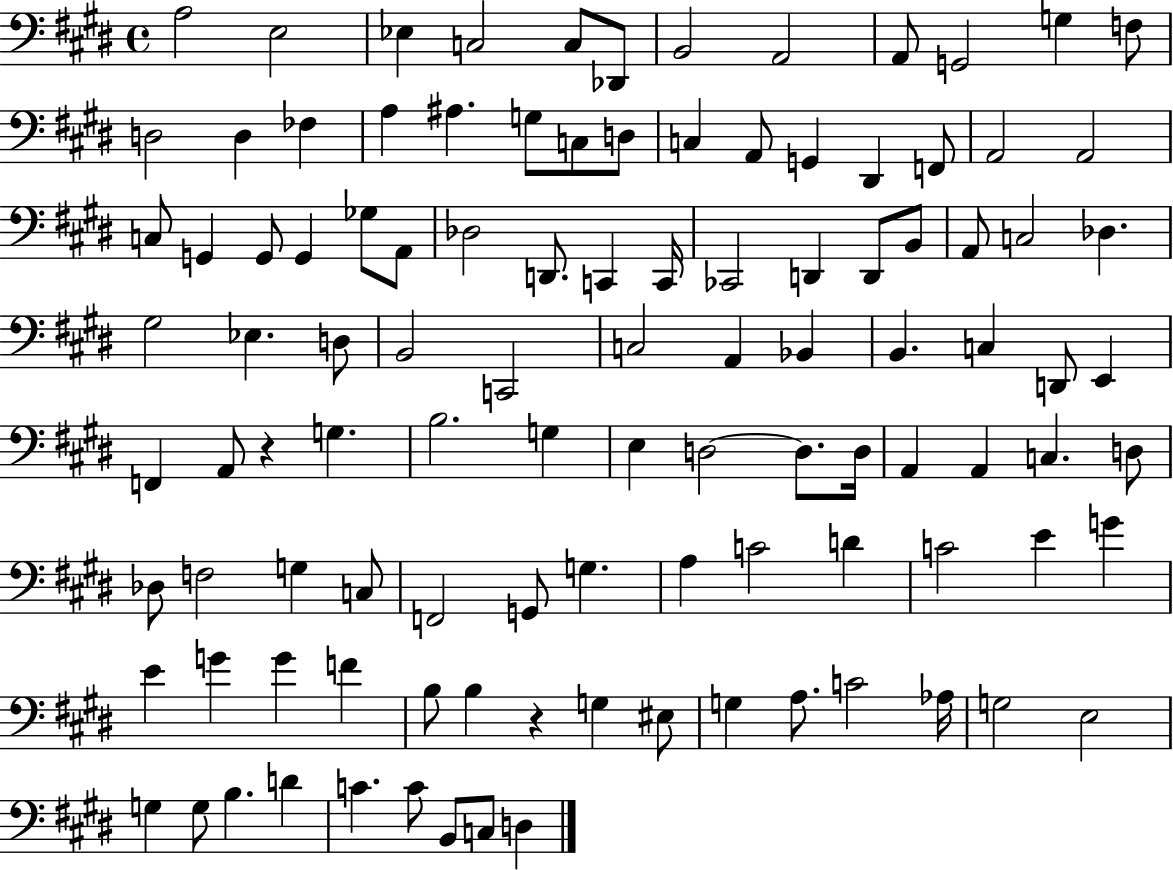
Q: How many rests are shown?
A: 2